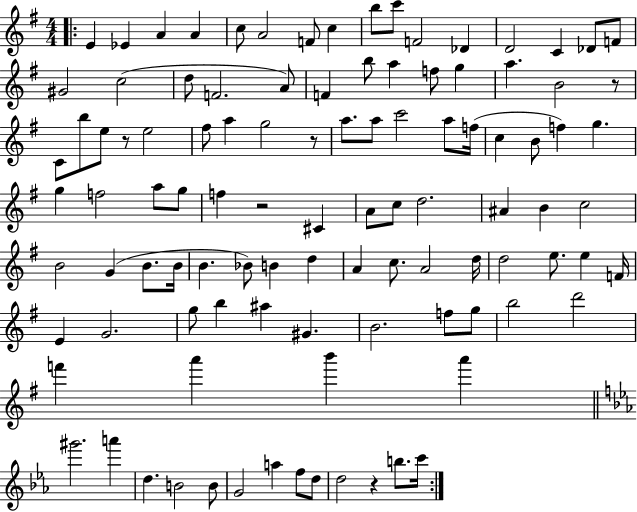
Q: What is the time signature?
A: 4/4